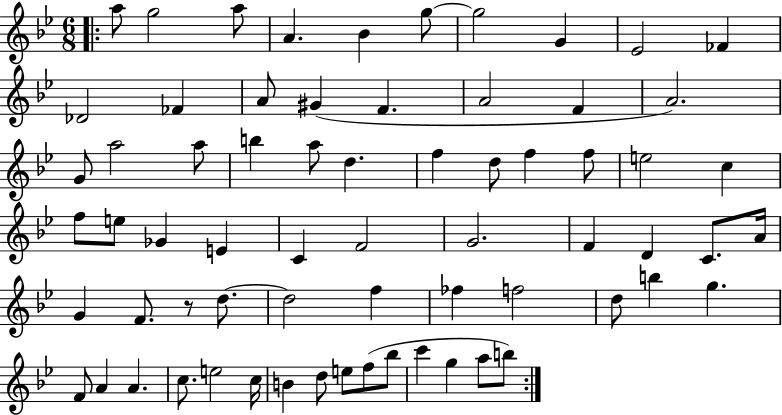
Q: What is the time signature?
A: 6/8